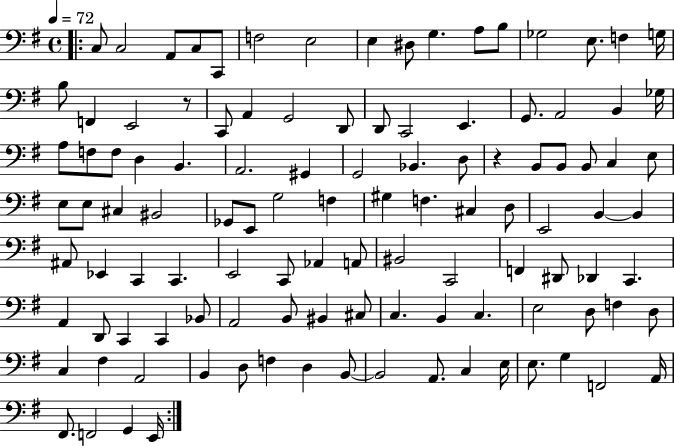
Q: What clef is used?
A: bass